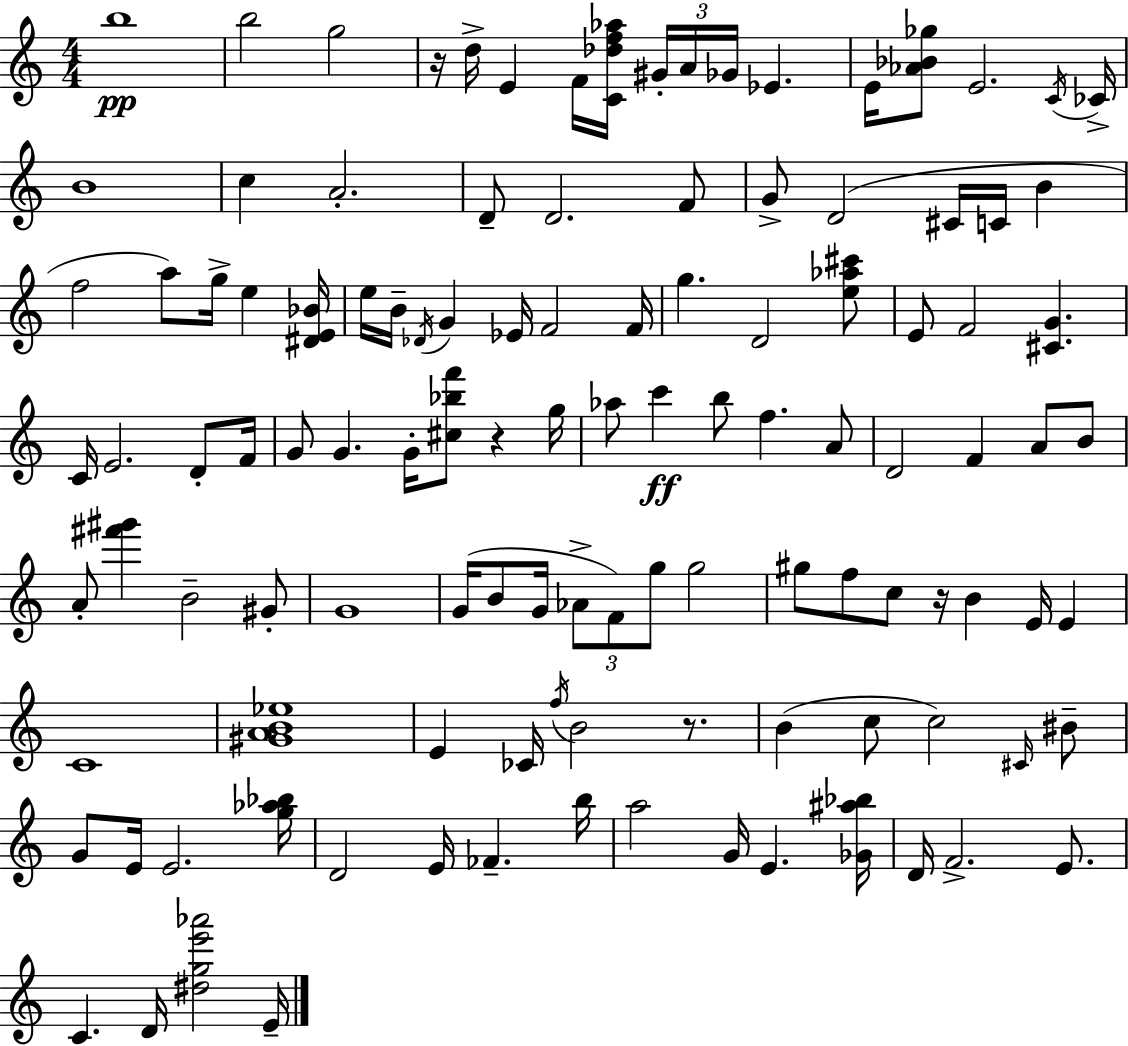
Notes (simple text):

B5/w B5/h G5/h R/s D5/s E4/q F4/s [C4,Db5,F5,Ab5]/s 3(G#4/s A4/s Gb4/s) Eb4/q. E4/s [Ab4,Bb4,Gb5]/e E4/h. {C4/s} Cb4/s B4/w C5/q A4/h. D4/e D4/h. F4/e G4/e D4/h C#4/s C4/s B4/q F5/h A5/e G5/s E5/q [D#4,E4,Bb4]/s E5/s B4/s {Db4/s} G4/q Eb4/s F4/h F4/s G5/q. D4/h [E5,Ab5,C#6]/e E4/e F4/h [C#4,G4]/q. C4/s E4/h. D4/e F4/s G4/e G4/q. G4/s [C#5,Bb5,F6]/e R/q G5/s Ab5/e C6/q B5/e F5/q. A4/e D4/h F4/q A4/e B4/e A4/e [F#6,G#6]/q B4/h G#4/e G4/w G4/s B4/e G4/s 3(Ab4/e F4/e G5/e) G5/h G#5/e F5/e C5/e R/s B4/q E4/s E4/q C4/w [G#4,A4,B4,Eb5]/w E4/q Cb4/s {F5/s} B4/h R/e. B4/q C5/e C5/h {C#4/s} B#4/e G4/e E4/s E4/h. [G5,Ab5,Bb5]/s D4/h E4/s Fb4/q. B5/s A5/h G4/s E4/q. [Gb4,A#5,Bb5]/s D4/s F4/h. E4/e. C4/q. D4/s [D#5,G5,E6,Ab6]/h E4/s